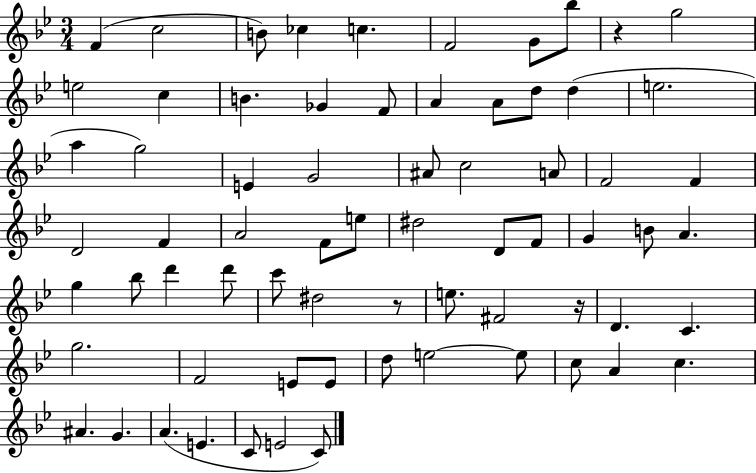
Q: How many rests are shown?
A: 3